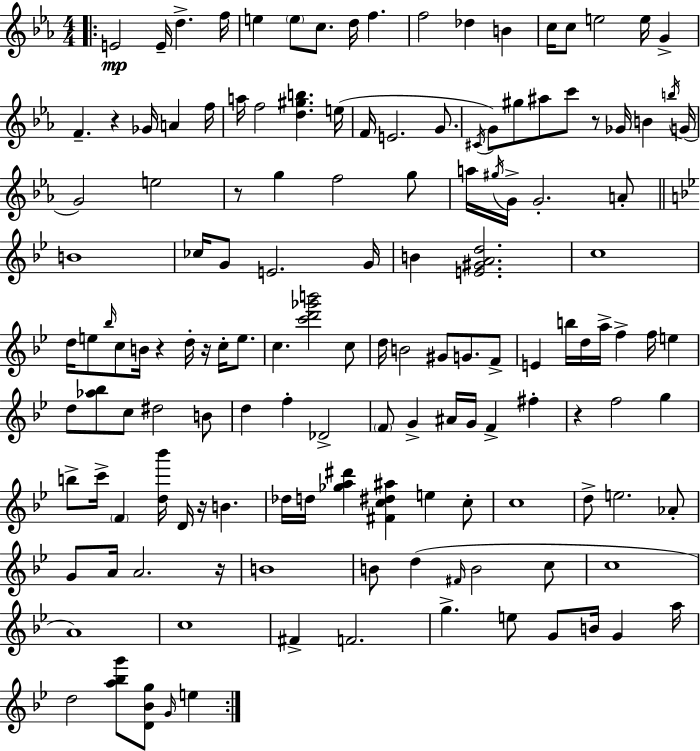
E4/h E4/s D5/q. F5/s E5/q E5/e C5/e. D5/s F5/q. F5/h Db5/q B4/q C5/s C5/e E5/h E5/s G4/q F4/q. R/q Gb4/s A4/q F5/s A5/s F5/h [D5,G#5,B5]/q. E5/s F4/s E4/h. G4/e. {C#4/s} G4/e G#5/e A#5/e C6/e R/e Gb4/s B4/q {B5/s} G4/s G4/h E5/h R/e G5/q F5/h G5/e A5/s {G#5/s} G4/s G4/h. A4/e B4/w Cb5/s G4/e E4/h. G4/s B4/q [E4,G#4,A4,D5]/h. C5/w D5/s E5/e {Bb5/s} C5/e B4/s R/q D5/s R/s C5/s E5/e. C5/q. [C6,D6,Gb6,B6]/h C5/e D5/s B4/h G#4/e G4/e. F4/e E4/q B5/s D5/s A5/s F5/q F5/s E5/q D5/e [Ab5,Bb5]/e C5/e D#5/h B4/e D5/q F5/q Db4/h F4/e G4/q A#4/s G4/s F4/q F#5/q R/q F5/h G5/q B5/e C6/s F4/q [D5,Bb6]/s D4/s R/s B4/q. Db5/s D5/s [Gb5,A5,D#6]/q [F#4,C5,D#5,A#5]/q E5/q C5/e C5/w D5/e E5/h. Ab4/e G4/e A4/s A4/h. R/s B4/w B4/e D5/q {F#4/s} B4/h C5/e C5/w A4/w C5/w F#4/q F4/h. G5/q. E5/e G4/e B4/s G4/q A5/s D5/h [A5,Bb5,G6]/e [D4,Bb4,G5]/e {G4/s} E5/q